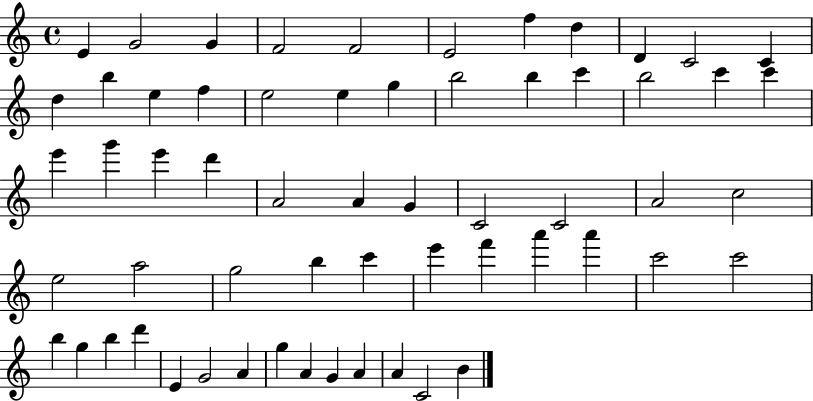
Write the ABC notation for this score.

X:1
T:
M:C
L:1/8
K:C
E2 G4 G2 | F4 F4 | E4 f2 d2 | D2 C4 C2 |
d2 b2 e2 f2 | e4 e2 g2 | b4 b2 c'2 | b4 c'2 c'2 |
e'2 g'2 e'2 d'2 | A4 A2 G2 | C4 C4 | A4 c4 |
e4 a4 | g4 b2 c'2 | e'2 f'2 a'2 a'2 | c'4 c'4 |
b2 g2 b2 d'2 | E2 G4 A2 | g2 A2 G2 A2 | A2 C4 B2 |]